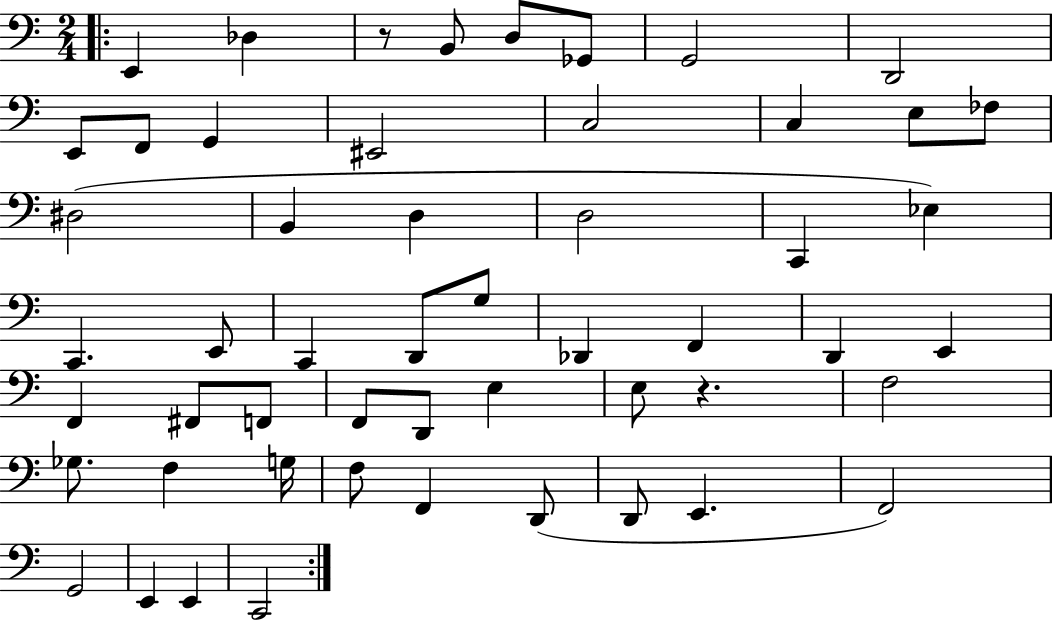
E2/q Db3/q R/e B2/e D3/e Gb2/e G2/h D2/h E2/e F2/e G2/q E#2/h C3/h C3/q E3/e Fb3/e D#3/h B2/q D3/q D3/h C2/q Eb3/q C2/q. E2/e C2/q D2/e G3/e Db2/q F2/q D2/q E2/q F2/q F#2/e F2/e F2/e D2/e E3/q E3/e R/q. F3/h Gb3/e. F3/q G3/s F3/e F2/q D2/e D2/e E2/q. F2/h G2/h E2/q E2/q C2/h